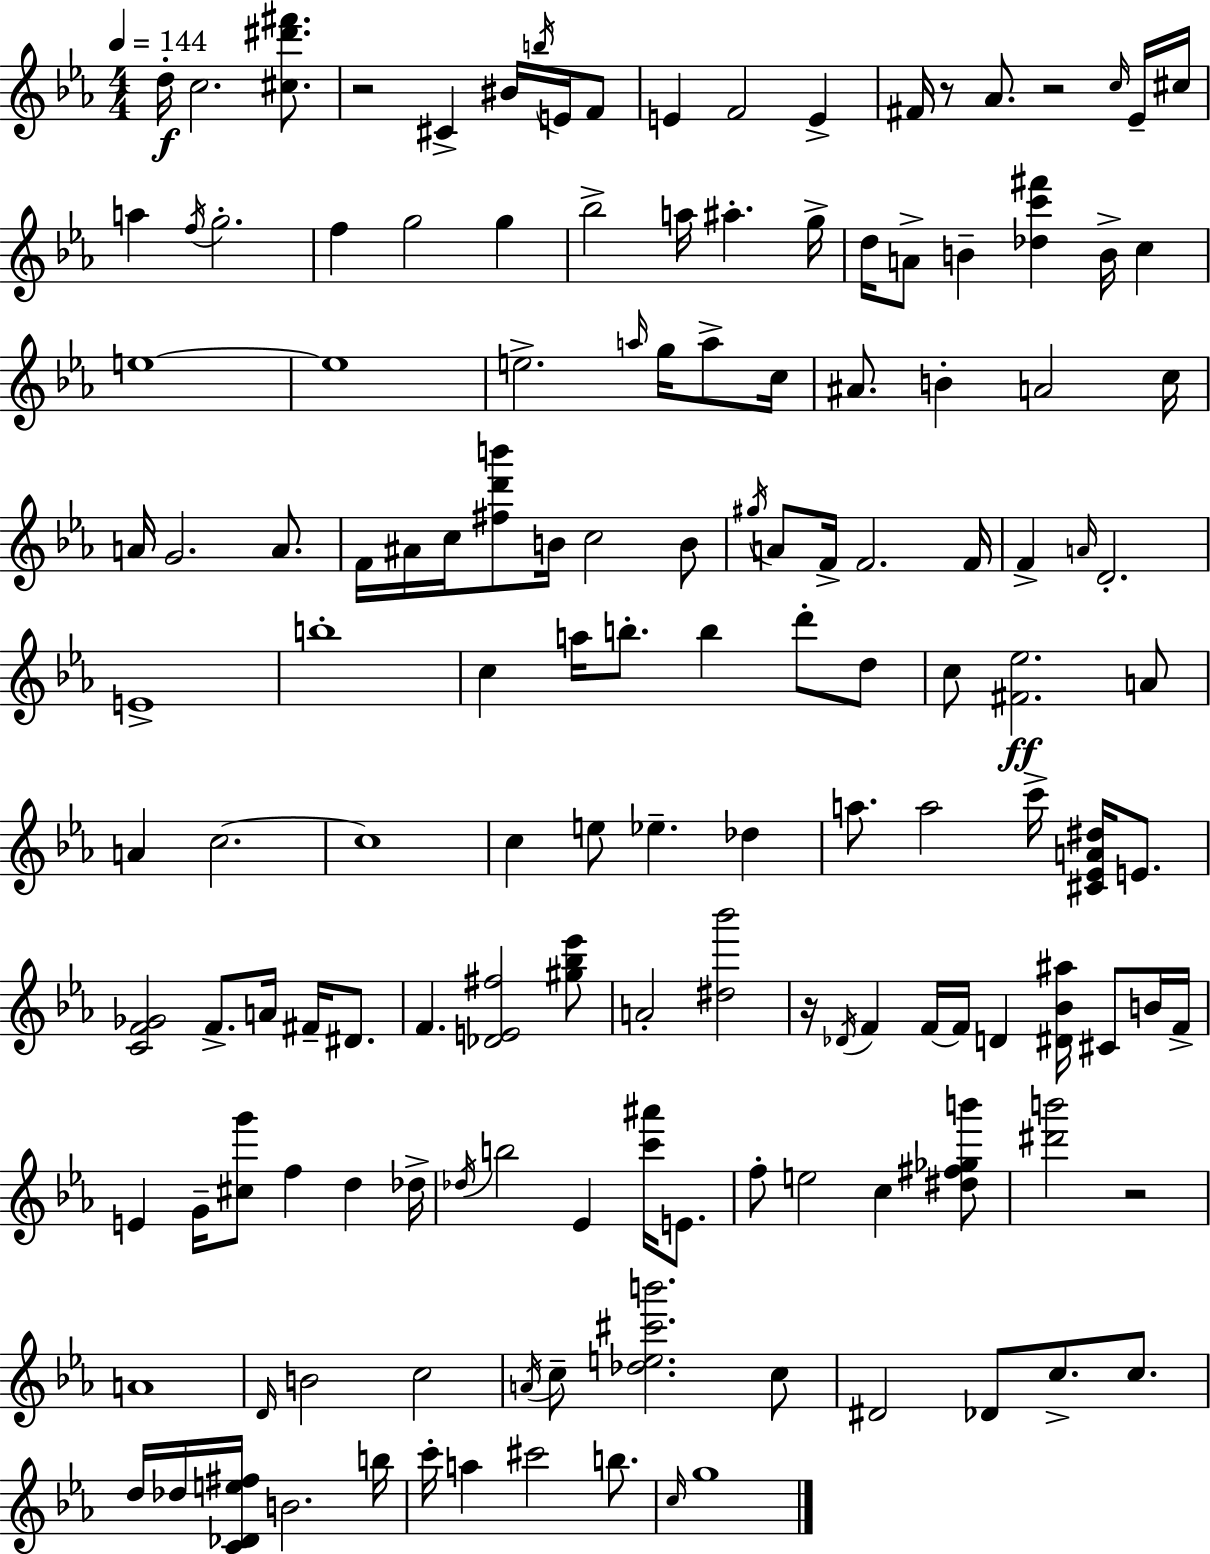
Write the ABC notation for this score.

X:1
T:
M:4/4
L:1/8
Q:1/4=144
K:Eb
!f!.d/2 c6 [^c^d'^f']3/2 | z4 !accent!^C2 ^B/2 {/=b/2} =E/2 F | =E2 F4 !accent!=E2 | ^F/2 z A3/2 z4 {c/2} !tenuto!E/2 ^c/2 |
=a2 {/f/2} .g6 | f2 g4 g2 | !accent!b4 =a/2 .^a3 !accent!g/2 | d/2 !accent!=A !tenuto!=B2 [_dc'^f']2 !accent!=B/2 c2 |
=e8- | =e8 | !accent!=e6 {=a/2} g/2 !accent!=a c/2 | ^A3/2 .=B2 =A4 c/2 |
=A/2 G6 =A3/2 | F/2 ^A/2 c/2 [^fd'=b'] =B/2 c4 =B | {/^g/2} =A !accent!F/2 F6 F/2 | !accent!F2 {=A/2} .D6 |
!accent!=E8 | .=b8 | c2 =a/2 .=b3/2 =b2 .d' d | c !ff![^Fe]6 =A |
=A2 c6- | c8 | c2 =e !tenuto!_e3 _d2 | =a3/2 =a4 !accent!c'/2 [^CE=A^d]/2 =E3/2 |
[CF_G]4 !accent!F3/2 =A/2 !tenuto!^F/2 ^D3/2 | F3 [_D=E^f]4 [^gb_e'] | .=A4 [^db']4 | z/2 {/_D/2} F2 F/2- F/2 =D2 [^DB^a]/2 ^C =B/2 !accent!F/2 |
=E2 !tenuto!G/2 [^cg'] f2 d2 !accent!_d/2 | {/_d/2} =b4 E2 [c'^a']/2 =E3/2 | .f =e4 c2 [^d^f_g=b'] | [^d'=b']4 z4 |
=A8 | {D/2} =B4 c4 | {/=A/2} !tenuto!c [_d=e^c'=b']6 =c | ^D4 _D !accent!c3/2 c3/2 |
d/2 _d/2 [C_D=e^f]/2 =B6 =b/2 | .c'/2 =a2 ^c'4 =b3/2 | {c/2} g8 |]